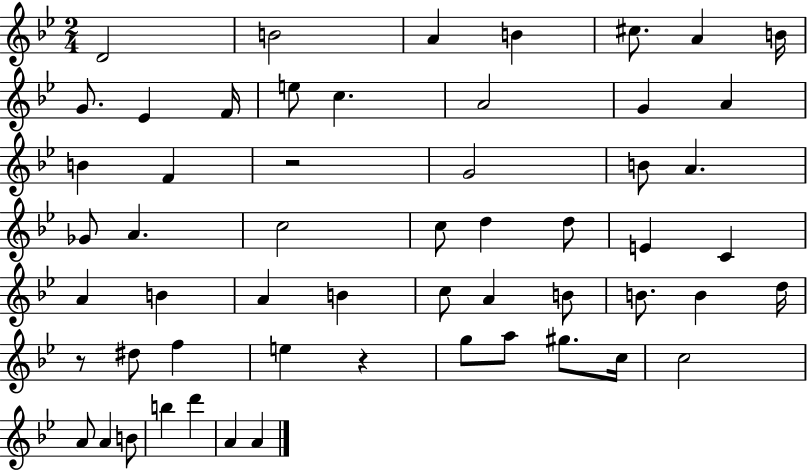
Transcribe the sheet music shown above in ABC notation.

X:1
T:
M:2/4
L:1/8
K:Bb
D4 | =B4 | A2 =B2 | ^c3/2 A2 =B/2 |
G3/2 E2 F/2 | =e c3 | A4 | G2 A2 |
=B2 F2 | z4 | G4 | =B A3 |
_G A3 | c4 | c d2 d | =E2 C2 |
A2 =B2 | A2 =B2 | c A2 =B | =B3/2 =B2 d/2 |
z ^d f2 | =e2 z2 | g a ^g3/2 c/2 | c4 |
A A2 =B | =b2 d'2 | A2 A2 |]